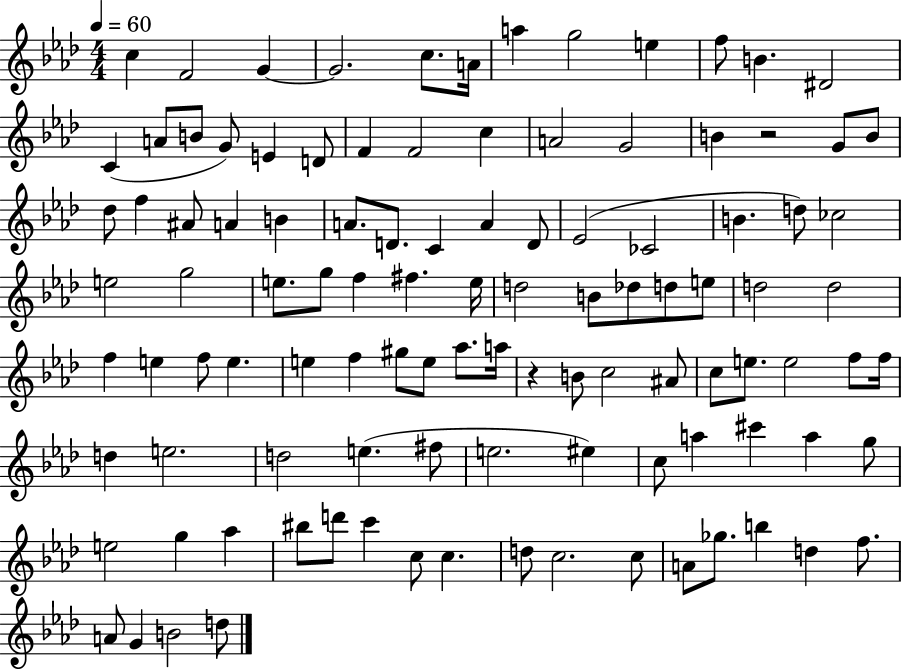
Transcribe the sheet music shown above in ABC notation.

X:1
T:
M:4/4
L:1/8
Q:1/4=60
K:Ab
c2 F4 G2- | G6 c3/2 =A/2 | =a2 g4 =e2 | f =B3 ^D4 |
(C2 =A =B G) =E2 =D | F2 F4 c2 | =A4 G4 | =B2 z4 G =B |
d f2 ^A =A2 =B2 | =A3/2 =D3/2 C2 =A2 =D | (E4 _C4 | =B3 =d) _c4 |
=e4 g4 | =e3/2 g f2 ^f3 =e/2 | =d4 =B _d =d =e | =d4 =d4 |
f2 =e2 f =e3 | =e2 f2 ^g =e a3/2 =a/2 | z2 =B c4 ^A | c =e3/2 =e4 f f/2 |
=d2 =e6 | =d4 (=e3 ^f | =e6 ^e2) | c =a2 ^c'2 =a2 g |
=e4 g2 a2 | ^b =d' c'2 c c3 | =d c6 c | =A _g3/2 =b2 =d2 f3/2 |
=A G2 =B4 =d |]